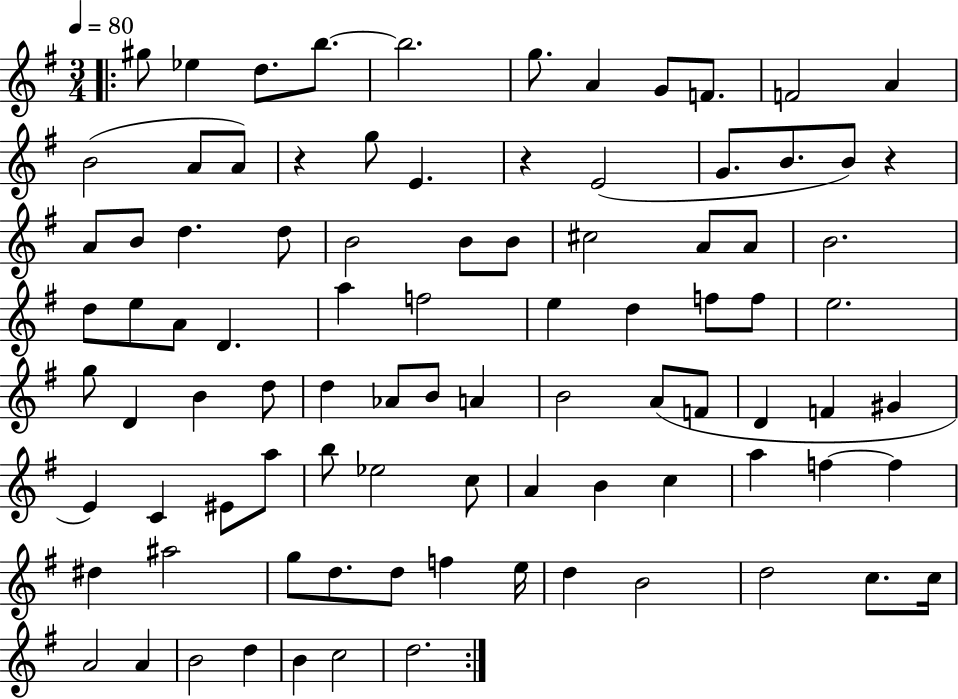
{
  \clef treble
  \numericTimeSignature
  \time 3/4
  \key g \major
  \tempo 4 = 80
  \repeat volta 2 { \bar ".|:" gis''8 ees''4 d''8. b''8.~ | b''2. | g''8. a'4 g'8 f'8. | f'2 a'4 | \break b'2( a'8 a'8) | r4 g''8 e'4. | r4 e'2( | g'8. b'8. b'8) r4 | \break a'8 b'8 d''4. d''8 | b'2 b'8 b'8 | cis''2 a'8 a'8 | b'2. | \break d''8 e''8 a'8 d'4. | a''4 f''2 | e''4 d''4 f''8 f''8 | e''2. | \break g''8 d'4 b'4 d''8 | d''4 aes'8 b'8 a'4 | b'2 a'8( f'8 | d'4 f'4 gis'4 | \break e'4) c'4 eis'8 a''8 | b''8 ees''2 c''8 | a'4 b'4 c''4 | a''4 f''4~ f''4 | \break dis''4 ais''2 | g''8 d''8. d''8 f''4 e''16 | d''4 b'2 | d''2 c''8. c''16 | \break a'2 a'4 | b'2 d''4 | b'4 c''2 | d''2. | \break }
}